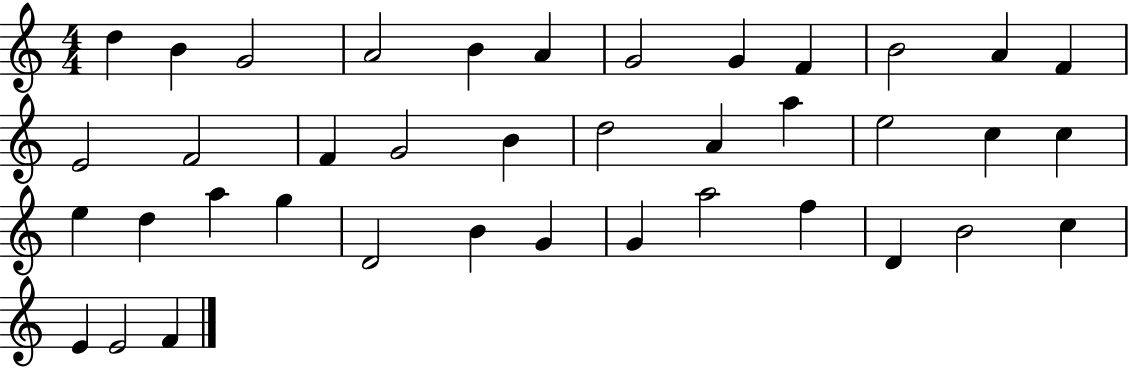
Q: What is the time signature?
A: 4/4